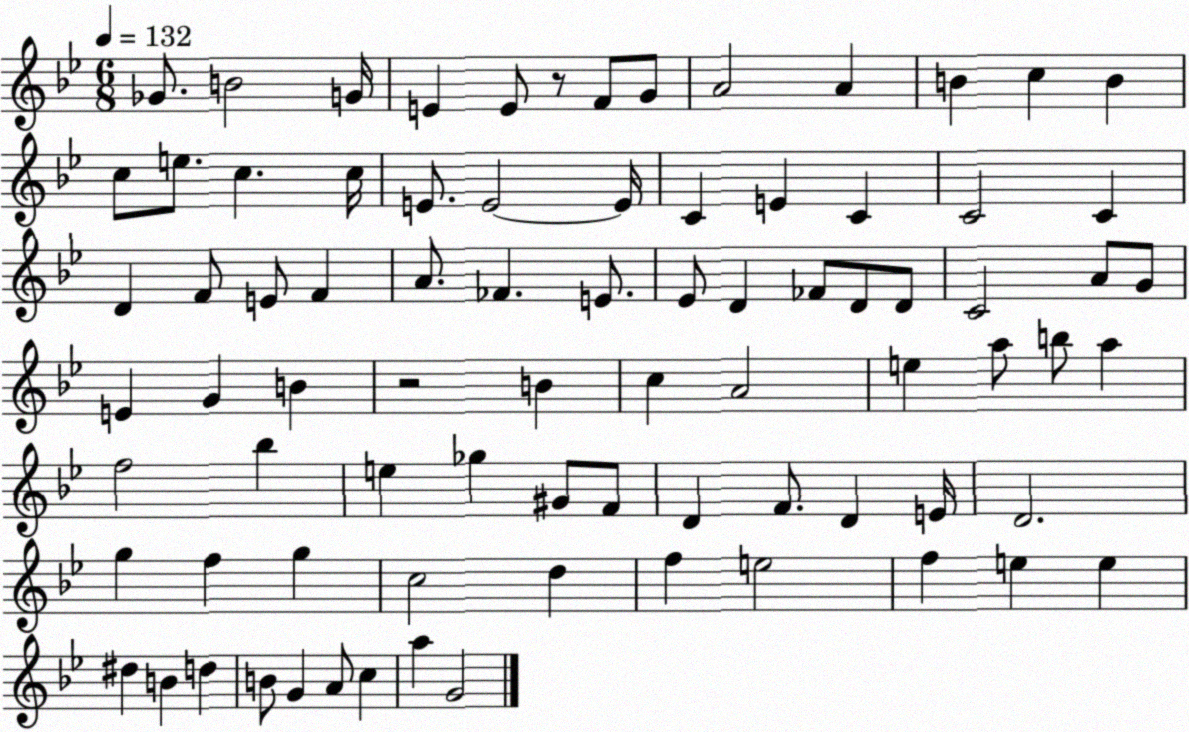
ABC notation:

X:1
T:
M:6/8
L:1/8
Q:1/4=132
K:Bb
_G3/2 =B4 =G/2 | =E2 =E z F G | A4 A2 | =B2 c2 =B2 |
c =e3/2 c3 c/2 | =E3/2 =E4- =E/2 | C2 =E2 C2 | C4 C2 |
D2 F =E F2 | A3/2 _F3 =E3/2 | E D2 _F D D | C4 A G |
=E2 G2 =B2 | z4 =B2 | c2 A4 | =e2 a =b a2 |
f4 b2 | =e2 _g2 ^G F | D2 F3/2 D2 =E/2 | D6 |
g2 f2 g2 | c4 d2 | f2 =e4 | f2 =e2 =e2 |
^d2 =B2 =d2 | =B G2 A c2 | a2 G4 |]